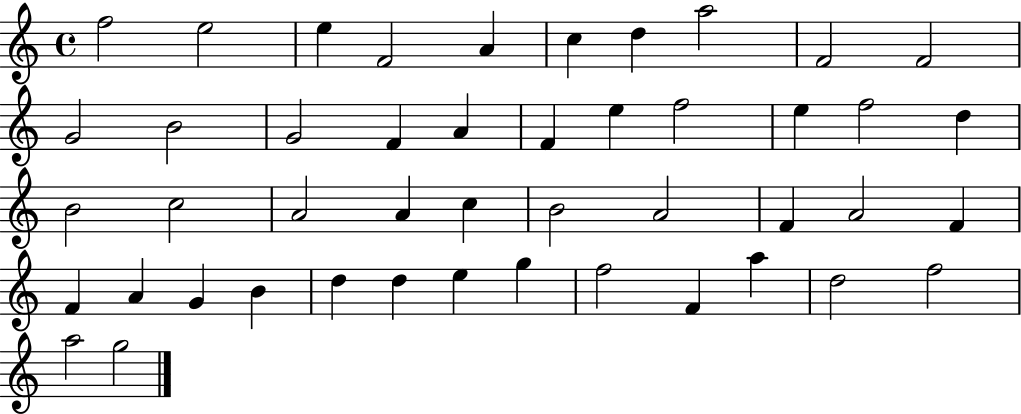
{
  \clef treble
  \time 4/4
  \defaultTimeSignature
  \key c \major
  f''2 e''2 | e''4 f'2 a'4 | c''4 d''4 a''2 | f'2 f'2 | \break g'2 b'2 | g'2 f'4 a'4 | f'4 e''4 f''2 | e''4 f''2 d''4 | \break b'2 c''2 | a'2 a'4 c''4 | b'2 a'2 | f'4 a'2 f'4 | \break f'4 a'4 g'4 b'4 | d''4 d''4 e''4 g''4 | f''2 f'4 a''4 | d''2 f''2 | \break a''2 g''2 | \bar "|."
}